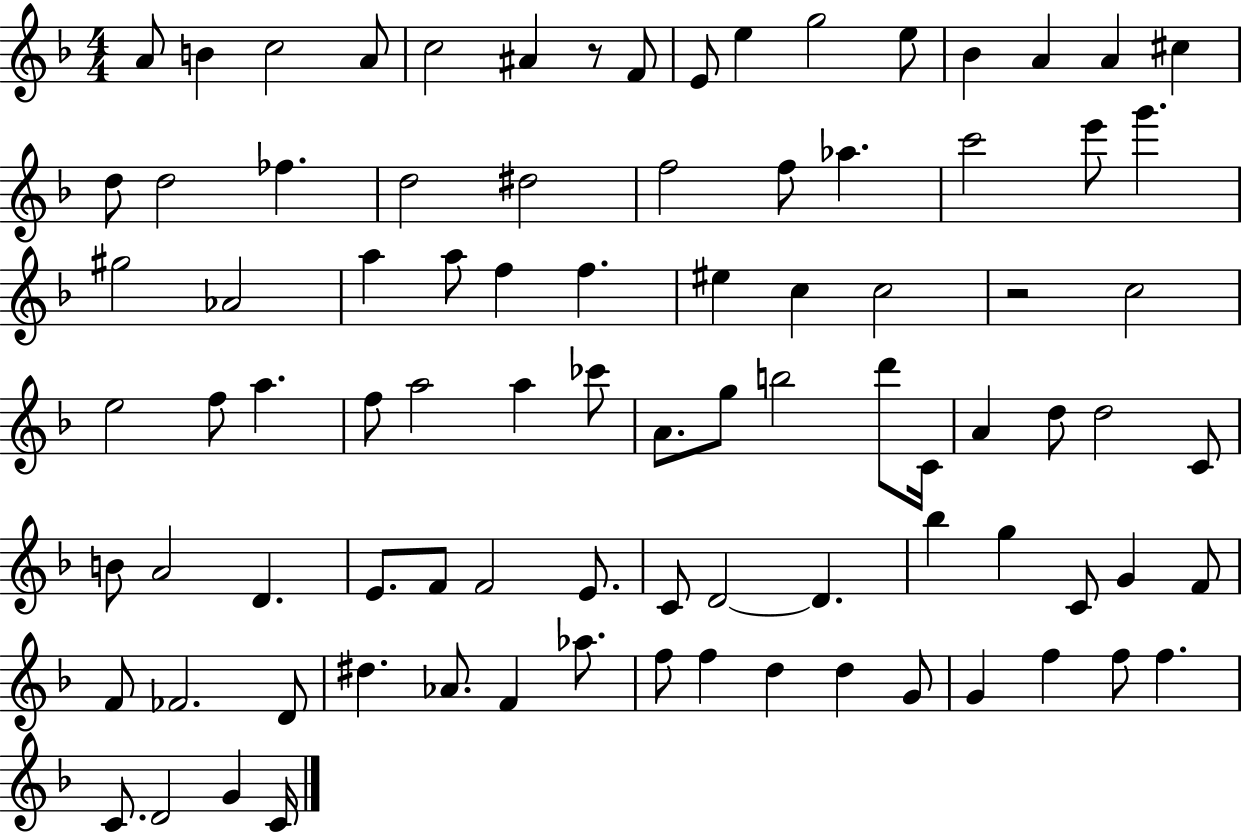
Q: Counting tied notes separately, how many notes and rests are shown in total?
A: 89